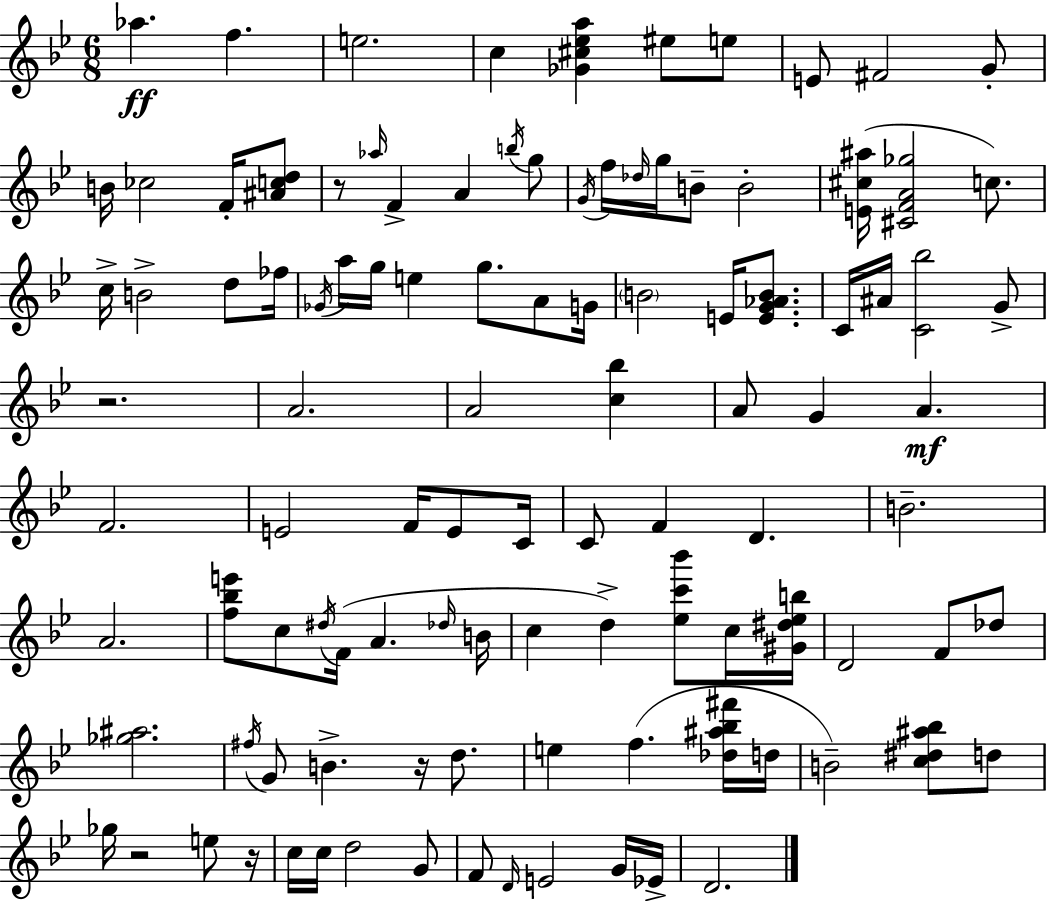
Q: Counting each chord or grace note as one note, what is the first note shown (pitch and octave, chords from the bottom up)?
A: Ab5